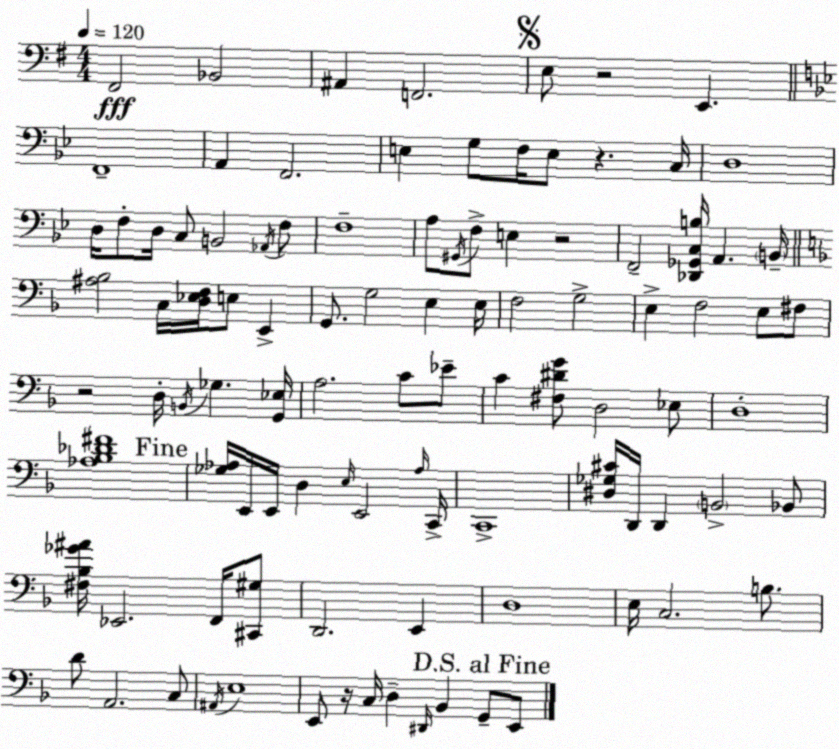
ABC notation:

X:1
T:
M:4/4
L:1/8
Q:1/4=120
K:Em clef=bass
!fff!F,,4 _B,,4 | ^A,,2 =F,,6 !segno!| E, z4 E,,3 ||
K:Bb clef=bass
!tenuto!F,,8 | A,,2 F,,6 | =E,2 G, F,/2 =E, z3 C,/2 | D,8 |
D,/2 .F, D,/2 C, =B,,4 {/_A,,/2} F, | !tenuto!F,8 | A, {/^G,,/2} !accent!F, =E,2 z4 | !tenuto!F,,4 [_D,,_G,,C,=B,]/2 A,,3 !tenuto!=B,,/2 ||
K:F clef=bass
[^A,B,]4 C,/2 [D,_E,F,]/2 =E, !accent!=E,,2 | G,,3/2 G,4 E,2 E,/2 | F,4 !accent!G,4 | !accent!E,2 F,4 E, ^F, |
z4 .D,/2 {/=B,,/2} _G,3 [=G,,_E,]/2 | A,6 C !tenuto!_E | C2 [^F,^DG] =D,4 _E, | .D,8 |
[_A,B,_D^F]8 "^Fine"| [_G,_A,]/2 E,,/2 E,,/2 D,2 {E,/2} E,,4 {_A,/2} !accent!C,,/2 | !accent!C,,8 | [^D,_G,^C]/2 =D,,/2 =D,,2 !accent!=B,,4 _B,, |
[^F,B,_G^A]/2 _E,,6 =F,,/2 [^C,,^G,] | D,,6 E,,2 | D,8 | E,/2 C,6 =B,3/2 |
D A,,6 C, | {/^A,,/2} E,8 | E,, z/2 C,/2 !tenuto!D,2 {^D,,/2} B,,2 !tenuto!G,, E,, "^D.S. al Fine"|]